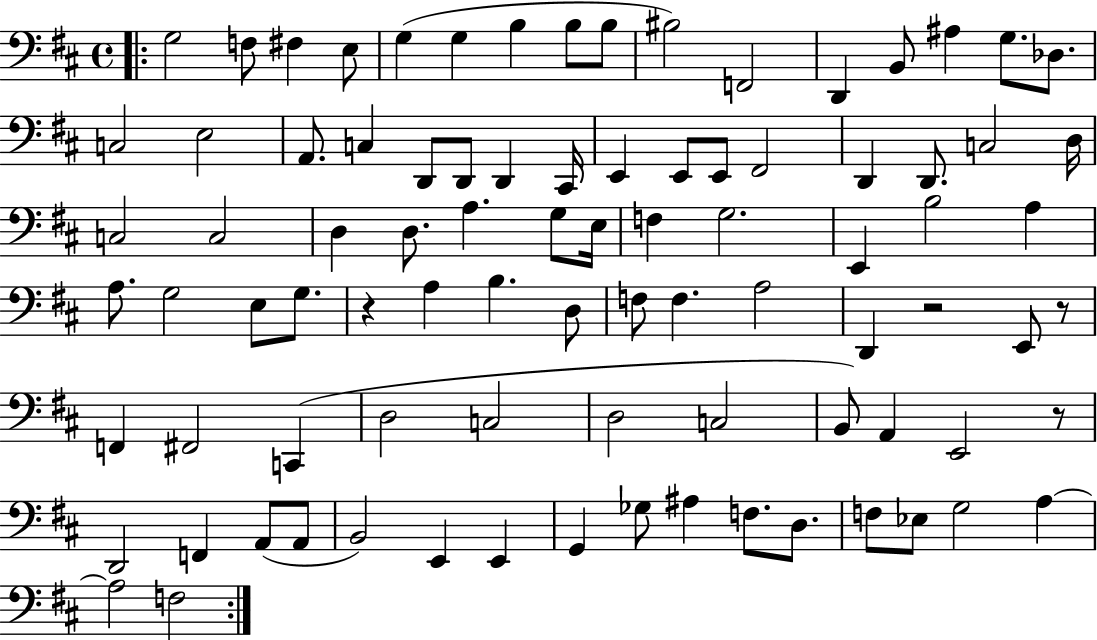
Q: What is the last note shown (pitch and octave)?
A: F3